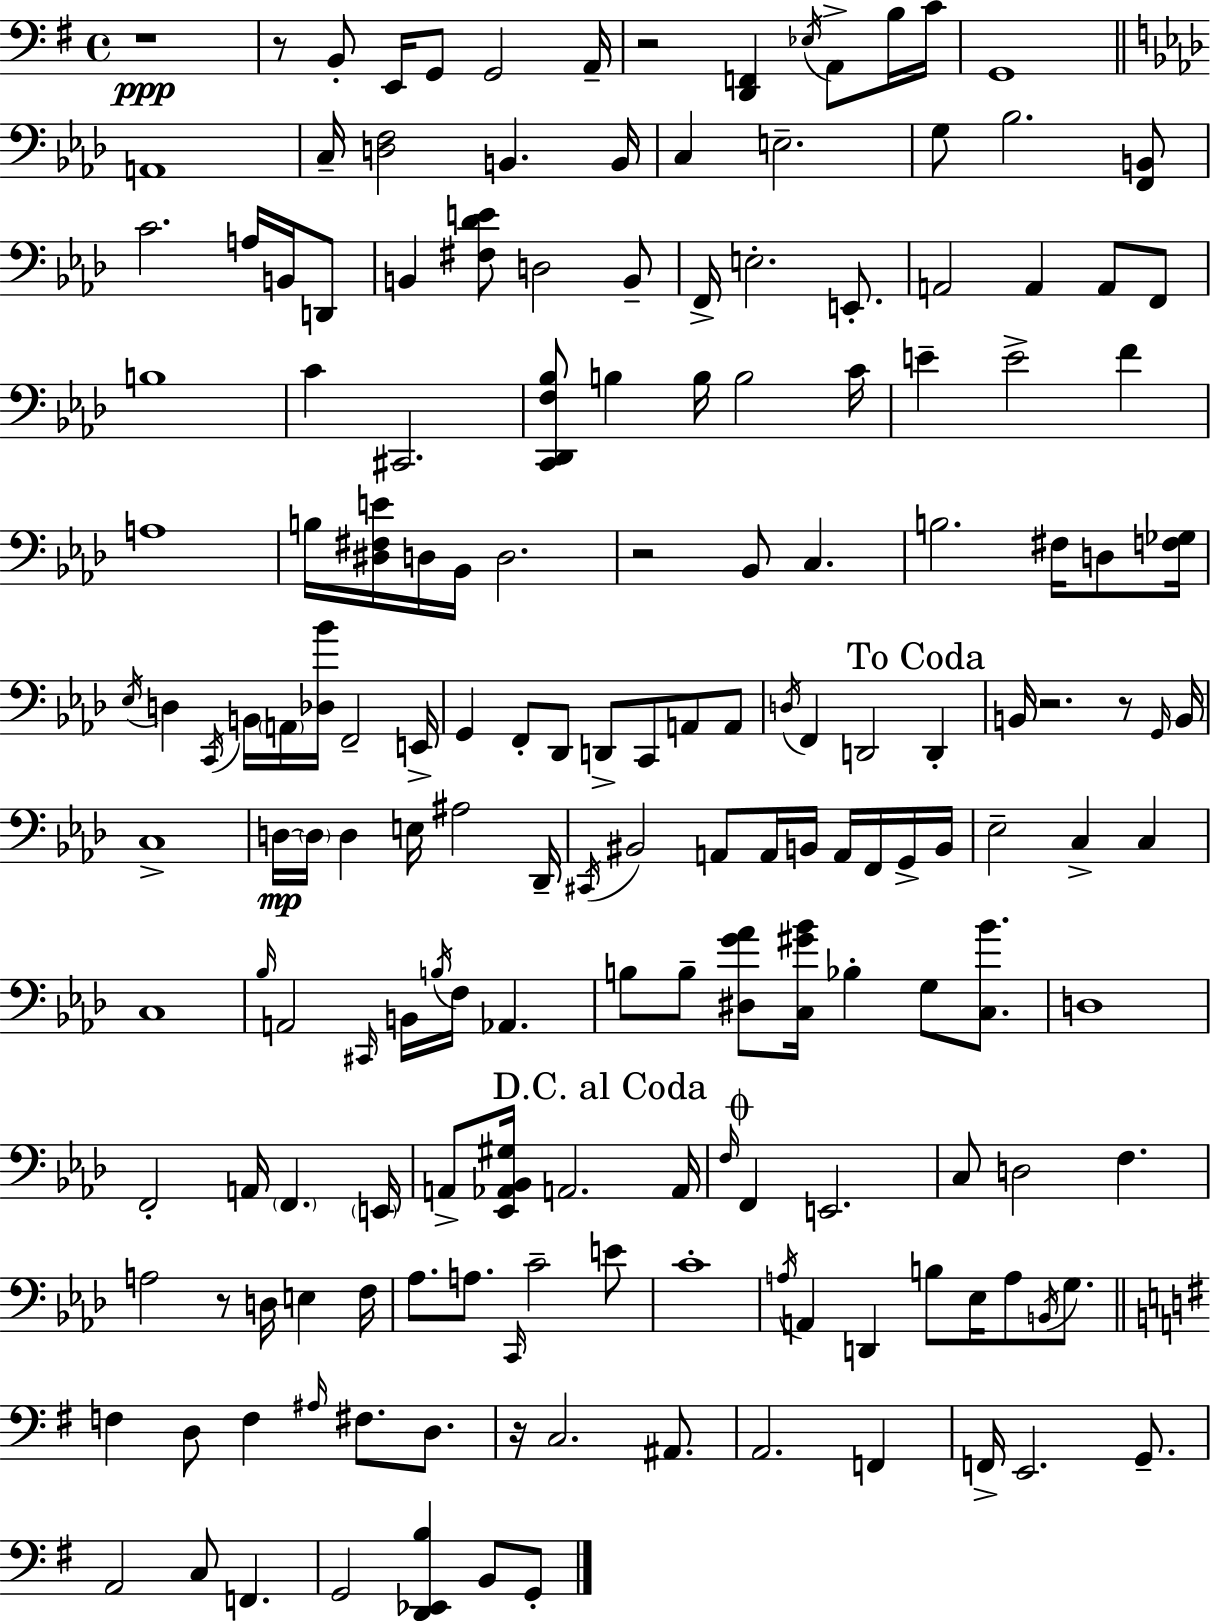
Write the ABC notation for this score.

X:1
T:
M:C
L:1/8
K:G clef=bass
!ppp!z8 | z .B,, E,,/2 G,, G,,4 !tenuto!A,,/2 | z4 [D,,=F,,]2 {/_E,/2} !accent!A,, B,/2 C/2 | G,,8 ||
K:Ab clef=bass
=A,,8 | !tenuto!C,/2 [=D,F,]4 =B,,3 =B,,/2 | C,2 !tenuto!=E,6 | G, B,6 [F,,=B,,] |
C6 =A,/2 =B,,/2 =D,, | =B,,2 [^F,D=E] =D,4 !tenuto!=B,, | !accent!F,,/2 .=E,6 .=E,,3/2 | =A,,4 =A,,2 =A,, F,, |
=B,8 | C2 ^C,,6 | [C,,D,,F,B,] =B,2 =B,/2 =B,4 C/2 | !tenuto!=E2 !accent!=E4 F2 |
=A,8 | =B,/2 [^D,^F,=E]/2 =D,/2 _B,,/2 =D,6 | z4 B,, C,3 | =B,6 ^F,/2 =D, [=F,_G,]/2 |
{/E,/2} =D,2 {/C,,/2} =B,,/2 =A,,/2 [_D,_B]/2 !tenuto!F,,4 !accent!=E,,/2 | G,,2 .F,, D,, !accent!=D,, C,, =A,, =A,, | {/=D,/2} F,,2 =D,,4 .=D,,2 "^To Coda"| =B,,/2 z6 z {G,,/2} =B,,/2 |
!accent!C,8 | !mp!=D,/2- =D,/2 =D,2 =E,/2 ^A,4 !tenuto!_D,,/2 | {/^C,,/2} ^B,,4 =A,, =A,,/2 =B,,/2 =A,,/2 F,,/2 !accent!G,,/2 =B,,/2 | !tenuto!E,4 !accent!C,2 C,2 |
C,8 | {B,/2} =A,,4 {^C,,/2} =B,,/2 {/=B,/2} F,/2 _A,,3 | =B, !tenuto!=B, [^D,GA] [C,^G_B]/2 ._B,2 =G, [C,_B]3/2 | =D,8 |
.F,,4 =A,,/2 F,,3 =E,,/2 | !accent!=A,, [E,,_A,,B,,^G,]/2 =A,,6 =A,,/2 "^D.C. al Coda"| {F,/2} !coda!F,,2 =E,,6 | C, =D,4 F,3 |
=A,4 z =D,/2 =E,2 F,/2 | A,3/2 =A,3/2 {C,,/2} !tenuto!C4 =E | .C8 | {/=A,/2} =A,,2 =D,,2 =B, E,/2 =A, {/=B,,/2} G,3/2 ||
K:Em clef=bass
=F,2 D, =F,2 {^A,/2} ^F,3/2 D,3/2 | z/2 C,6 ^A,,3/2 | A,,6 =F,,2 | !accent!=F,,/2 E,,6 !tenuto!G,,3/2 |
A,,4 C, =F,,3 | G,,4 [D,,_E,,B,]2 B,, .G,, |]